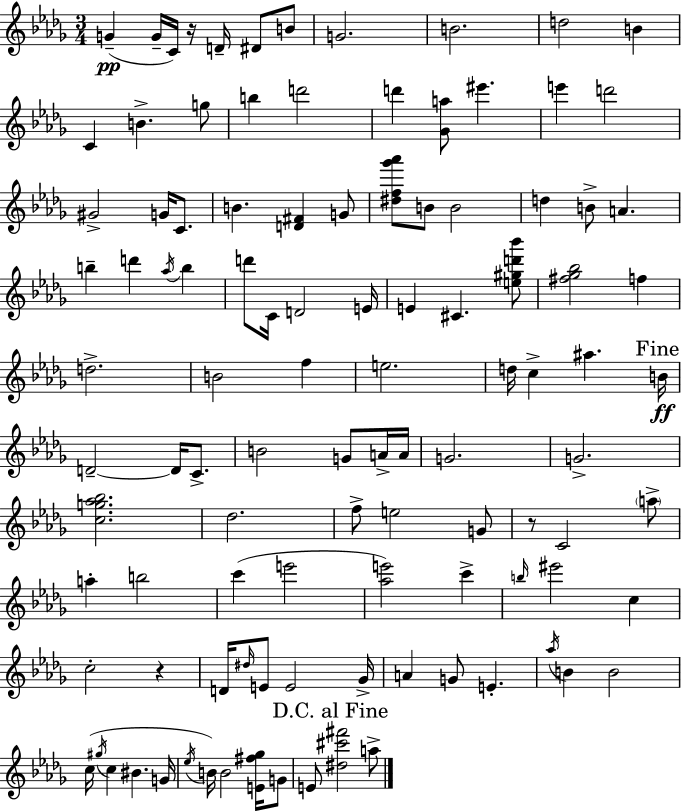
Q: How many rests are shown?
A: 3